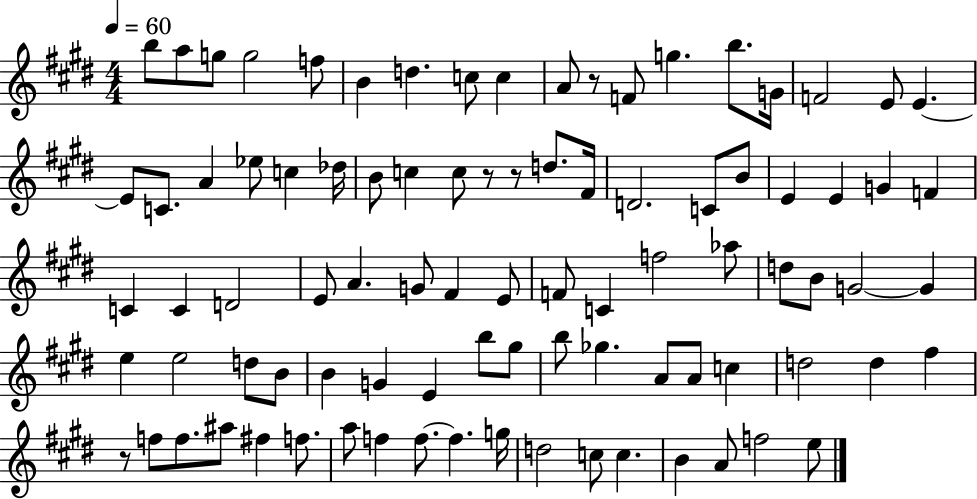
X:1
T:
M:4/4
L:1/8
Q:1/4=60
K:E
b a =g =g4 =f | B2 =d3 =c =c2 | A z =F =g3 b3/2 =G/2 | =F4 E E3- |
E =C3/2 A2 _e =c2 _d/2 | B =c2 =c z z =d3/2 F/2 | =D6 =C B | E2 E2 =G2 =F2 |
=C2 =C2 =D4 | E A3 =G F2 E | =F =C2 =f4 _a | =d B =G4- =G2 |
e2 e4 =d B | B2 =G2 E2 b ^g | b _g3 A A =c2 | =d4 =d2 f2 |
z =f =f3/2 ^a ^f2 =f3/2 | a =f2 =f3/2- =f3 =g/2 | =d4 =c =c3 | B2 A =f4 e |]